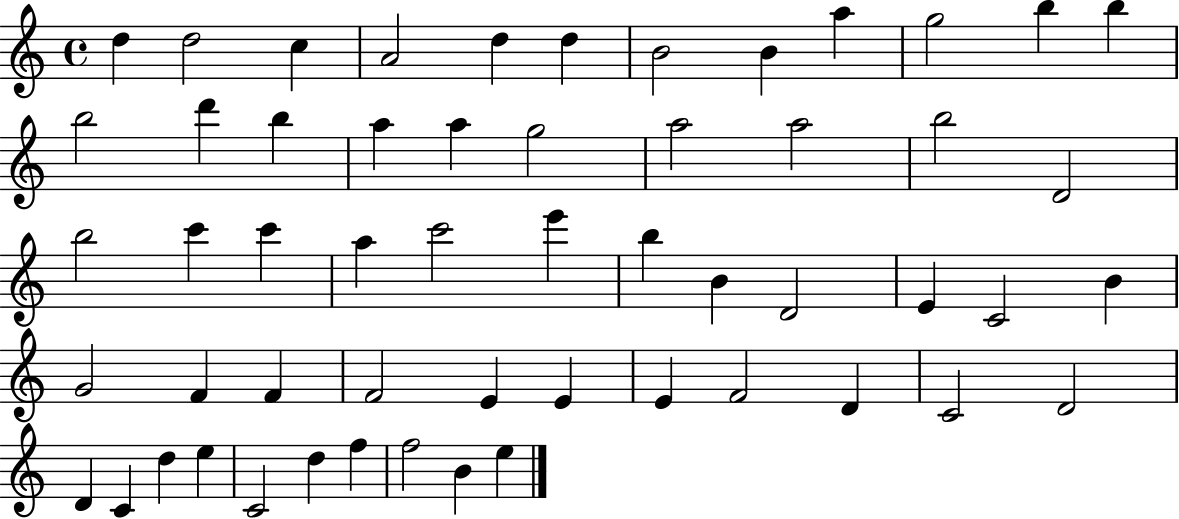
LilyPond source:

{
  \clef treble
  \time 4/4
  \defaultTimeSignature
  \key c \major
  d''4 d''2 c''4 | a'2 d''4 d''4 | b'2 b'4 a''4 | g''2 b''4 b''4 | \break b''2 d'''4 b''4 | a''4 a''4 g''2 | a''2 a''2 | b''2 d'2 | \break b''2 c'''4 c'''4 | a''4 c'''2 e'''4 | b''4 b'4 d'2 | e'4 c'2 b'4 | \break g'2 f'4 f'4 | f'2 e'4 e'4 | e'4 f'2 d'4 | c'2 d'2 | \break d'4 c'4 d''4 e''4 | c'2 d''4 f''4 | f''2 b'4 e''4 | \bar "|."
}